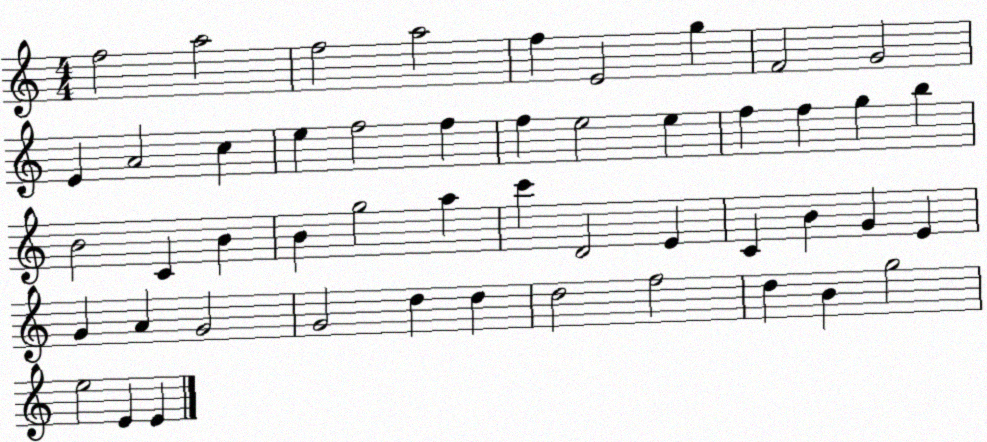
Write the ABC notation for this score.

X:1
T:
M:4/4
L:1/8
K:C
f4 a4 | f4 a4 | f2 E4 g2 | F4 G4 |
E2 A4 c2 | e2 f4 f2 | f2 e4 e2 | f2 f2 g2 b2 |
B4 C2 B2 | B2 g4 a2 | c'2 D4 E2 | C2 B2 G2 E2 |
G2 A2 G4 | G4 d2 d2 | d4 f4 | d2 B2 g4 |
e4 E2 E2 |]